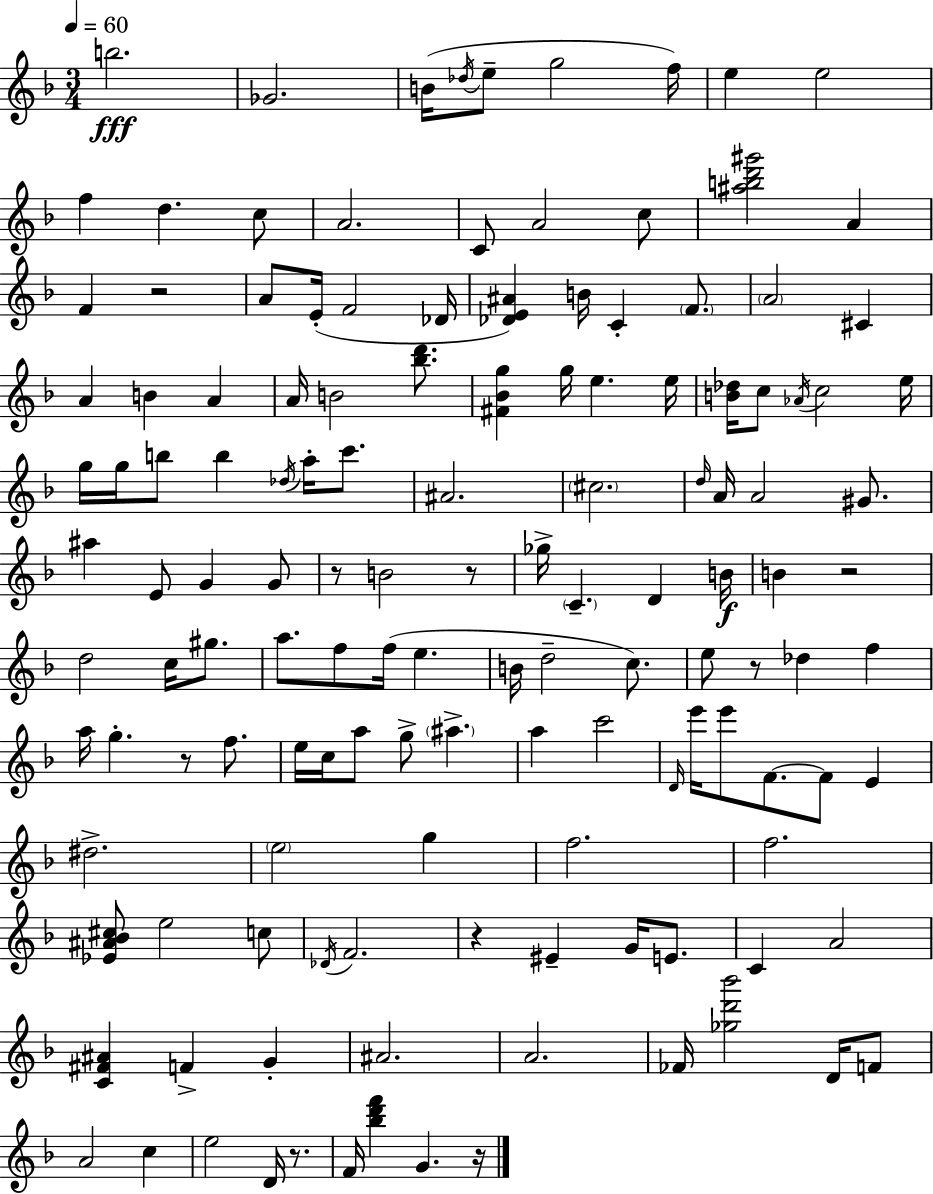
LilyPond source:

{
  \clef treble
  \numericTimeSignature
  \time 3/4
  \key d \minor
  \tempo 4 = 60
  b''2.\fff | ges'2. | b'16( \acciaccatura { des''16 } e''8-- g''2 f''16) | e''4 e''2 | \break f''4 d''4. c''8 | a'2. | c'8 a'2 c''8 | <ais'' b'' d''' gis'''>2 a'4 | \break f'4 r2 | a'8 e'16-.( f'2 des'16 | <des' e' ais'>4) b'16 c'4-. \parenthesize f'8. | \parenthesize a'2 cis'4 | \break a'4 b'4 a'4 | a'16 b'2 <bes'' d'''>8. | <fis' bes' g''>4 g''16 e''4. e''16 | <b' des''>16 c''8 \acciaccatura { aes'16 } c''2 e''16 | \break g''16 g''16 b''8 b''4 \acciaccatura { des''16 } a''16-. c'''8. | ais'2. | \parenthesize cis''2. | \grace { d''16 } a'16 a'2 gis'8. | \break ais''4 e'8 g'4 g'8 | r8 b'2 r8 | ges''16-> \parenthesize c'4.-- d'4 b'16\f | b'4 r2 | \break d''2 c''16 gis''8. | a''8. f''8 f''16( e''4. | b'16 d''2-- c''8.) | e''8 r8 des''4 f''4 | \break a''16 g''4.-. r8 f''8. | e''16 c''16 a''8 g''8-> \parenthesize ais''4.-> | a''4 c'''2 | \grace { d'16 } e'''16 e'''8 f'8.~ f'8 e'4 | \break dis''2.-> | \parenthesize e''2 g''4 | f''2. | f''2. | \break <ees' ais' bes' cis''>8 e''2 c''8 | \acciaccatura { des'16 } f'2. | r4 eis'4-- g'16 e'8. | c'4 a'2 | \break <c' fis' ais'>4 f'4-> g'4-. | ais'2. | a'2. | fes'16 <ges'' d''' bes'''>2 d'16 f'8 | \break a'2 c''4 | e''2 d'16 r8. | f'16 <bes'' d''' f'''>4 g'4. r16 | \bar "|."
}